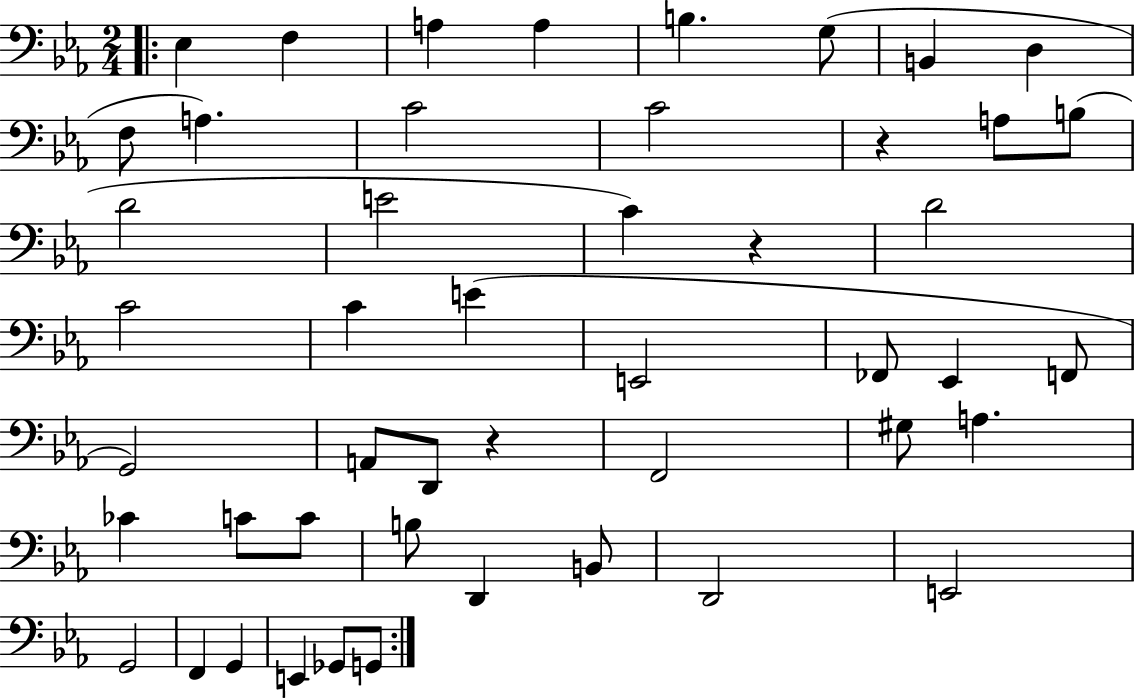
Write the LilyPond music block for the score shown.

{
  \clef bass
  \numericTimeSignature
  \time 2/4
  \key ees \major
  \repeat volta 2 { \bar ".|:" ees4 f4 | a4 a4 | b4. g8( | b,4 d4 | \break f8 a4.) | c'2 | c'2 | r4 a8 b8( | \break d'2 | e'2 | c'4) r4 | d'2 | \break c'2 | c'4 e'4( | e,2 | fes,8 ees,4 f,8 | \break g,2) | a,8 d,8 r4 | f,2 | gis8 a4. | \break ces'4 c'8 c'8 | b8 d,4 b,8 | d,2 | e,2 | \break g,2 | f,4 g,4 | e,4 ges,8 g,8 | }
}